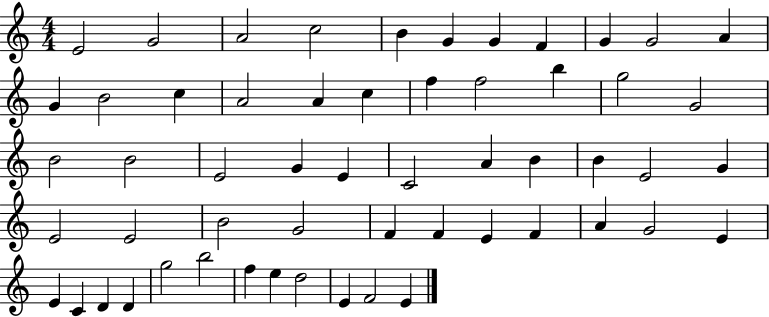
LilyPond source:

{
  \clef treble
  \numericTimeSignature
  \time 4/4
  \key c \major
  e'2 g'2 | a'2 c''2 | b'4 g'4 g'4 f'4 | g'4 g'2 a'4 | \break g'4 b'2 c''4 | a'2 a'4 c''4 | f''4 f''2 b''4 | g''2 g'2 | \break b'2 b'2 | e'2 g'4 e'4 | c'2 a'4 b'4 | b'4 e'2 g'4 | \break e'2 e'2 | b'2 g'2 | f'4 f'4 e'4 f'4 | a'4 g'2 e'4 | \break e'4 c'4 d'4 d'4 | g''2 b''2 | f''4 e''4 d''2 | e'4 f'2 e'4 | \break \bar "|."
}